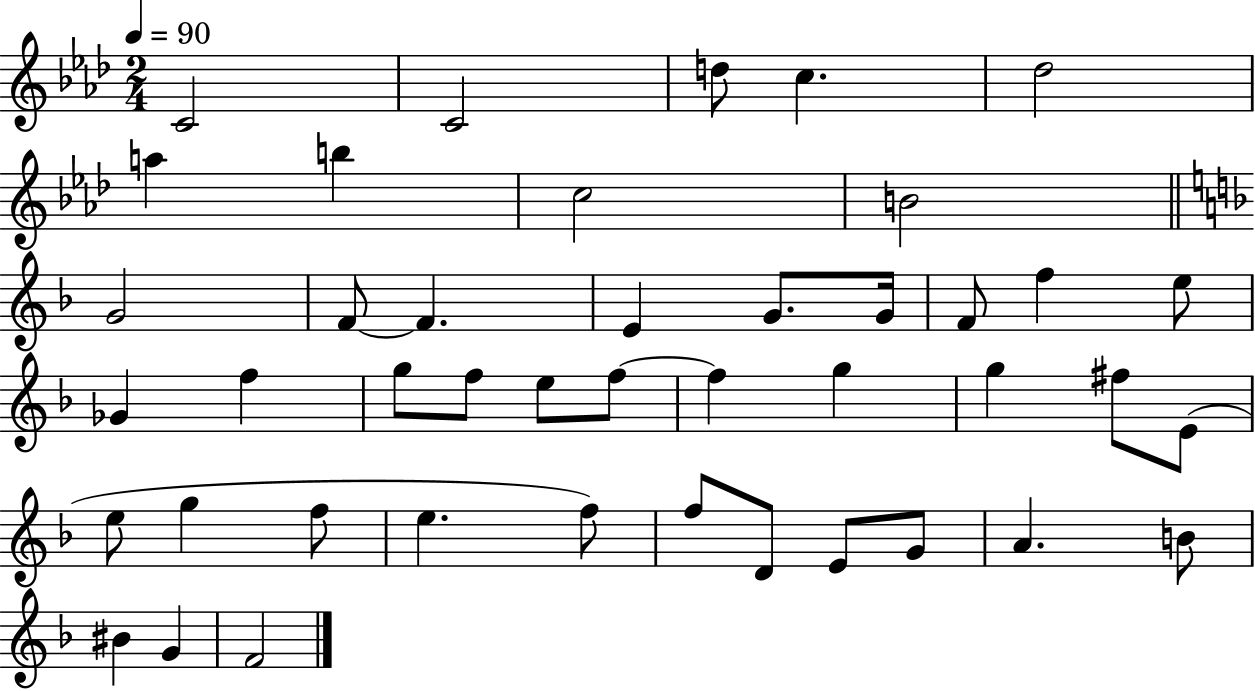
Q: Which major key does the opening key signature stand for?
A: Ab major